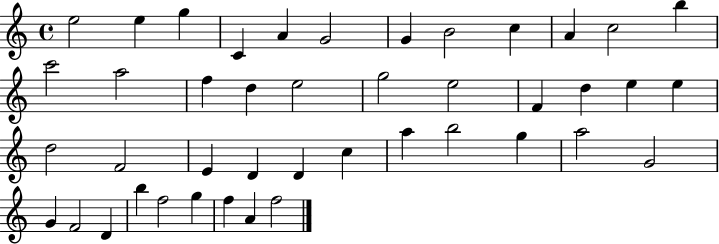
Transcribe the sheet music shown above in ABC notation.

X:1
T:
M:C
L:1/8
K:C
e4 e2 g2 | C2 A2 G4 | G2 B4 c2 | A2 c4 b2 |
c'4 a4 | f2 d2 e4 | g4 e4 | F2 d2 e2 e2 |
d4 F4 | E2 D2 D2 c2 | a2 b4 g2 | a4 G4 |
G2 F4 D2 | b2 f4 g2 | f2 A2 f4 |]